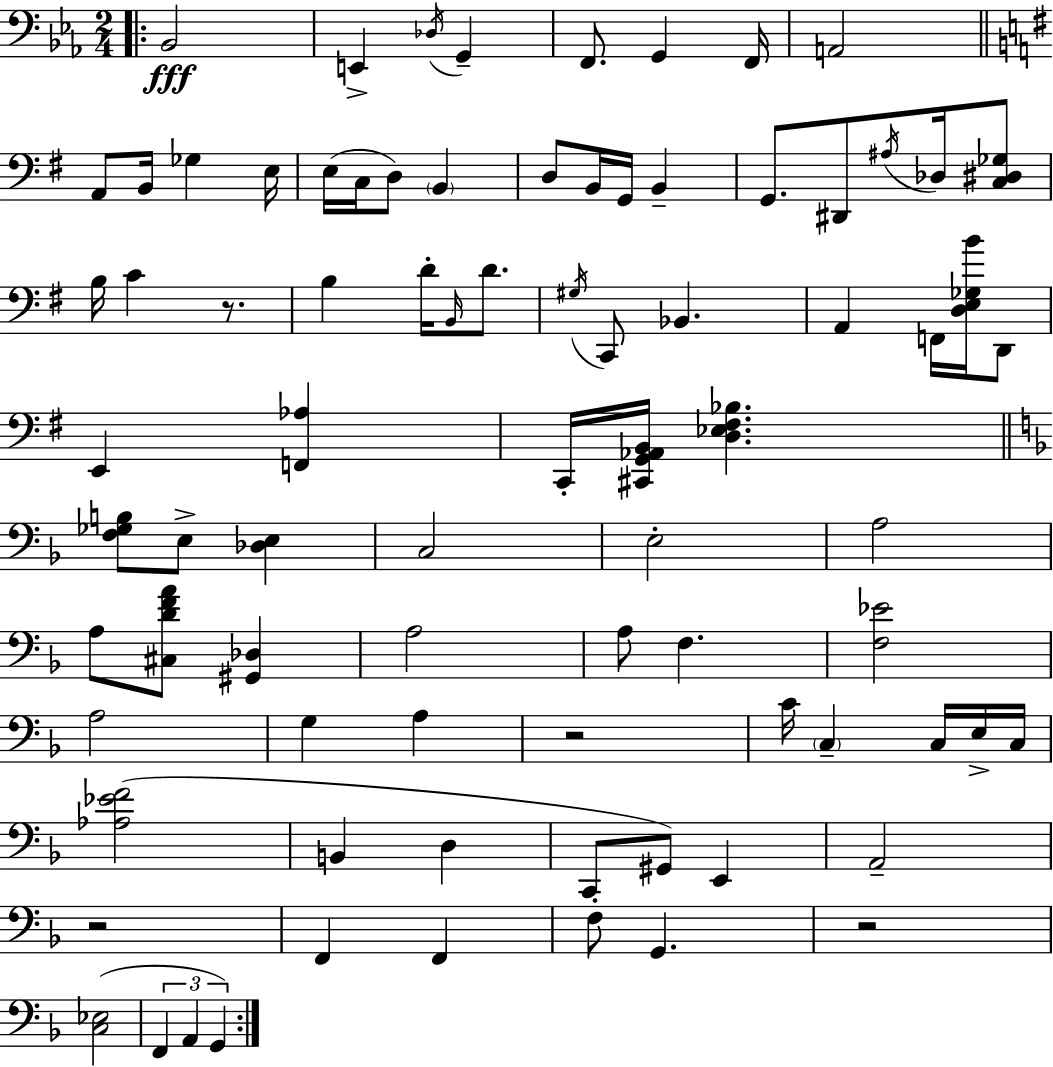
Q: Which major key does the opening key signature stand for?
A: Eb major